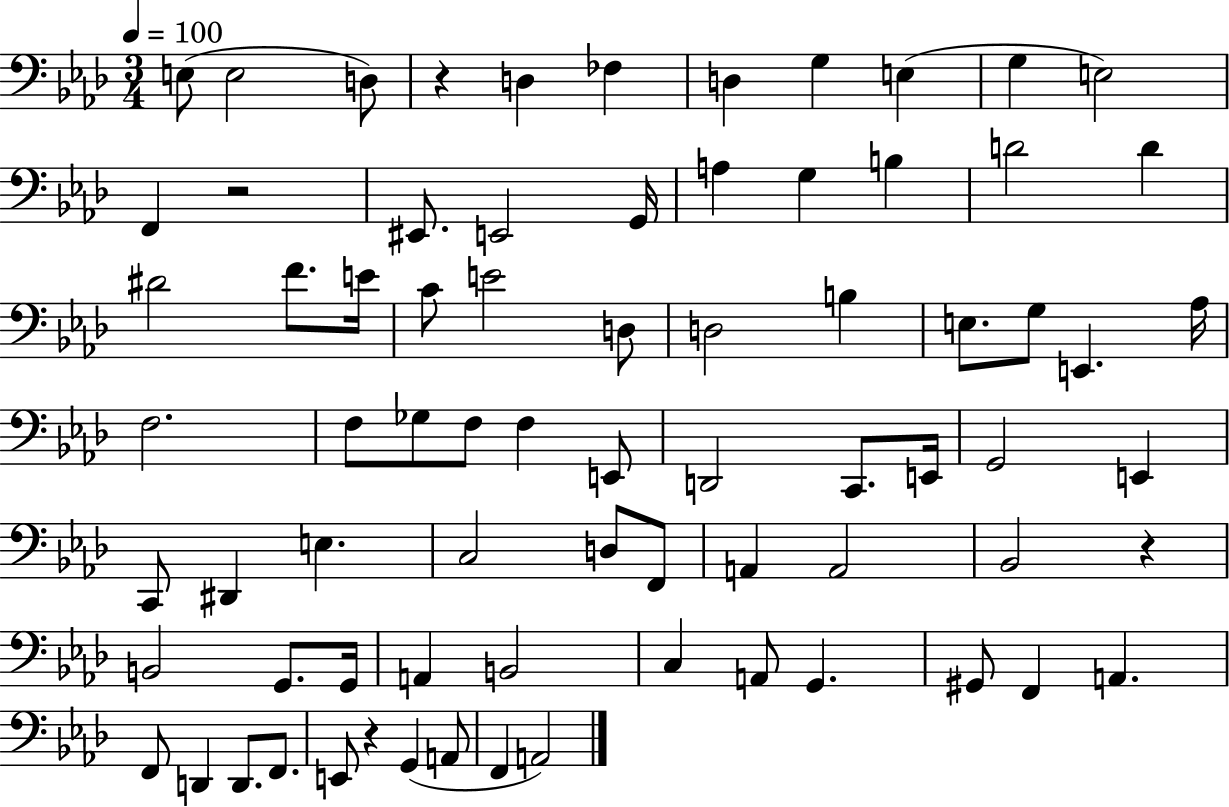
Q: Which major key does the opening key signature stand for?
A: Ab major